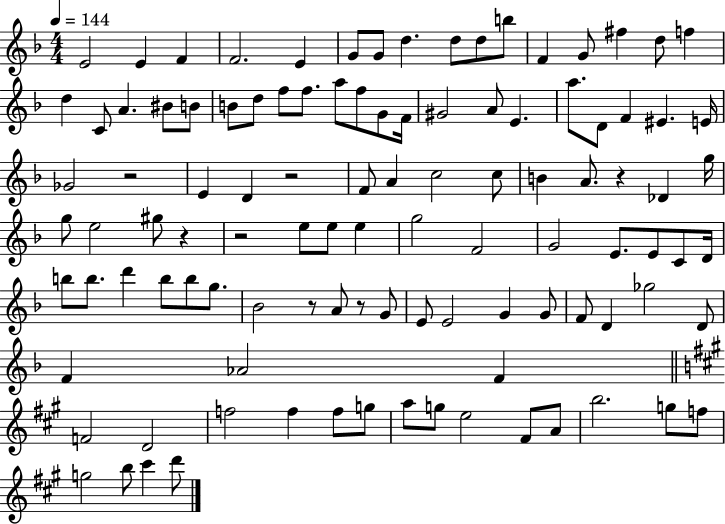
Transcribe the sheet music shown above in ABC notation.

X:1
T:
M:4/4
L:1/8
Q:1/4=144
K:F
E4 E2 F2 | F6 E2 | G G d3 d d =b | F2 G ^f2 d =f2 |
d2 C A3 ^B =B | =B d f f3/2 a f G F/2 | ^G4 A E3 | a3/2 D F2 ^E3 =E/2 |
_G4 z4 | E2 D2 z4 | F A2 c4 c | =B2 A3/2 z2 _D2 g/2 |
g e4 ^g z2 | z4 e e e2 | g4 F4 | G4 E3/2 E C D/2 |
=b =b3/2 d'2 =b =b g3/2 | B4 z A z G | E E4 G2 G | F D2 _g4 D |
F2 _A4 F2 ||
K:A
=F4 D4 | =f4 =f2 =f =g | a =g e4 F A | b6 =g =f |
=g4 b c'2 d' |]